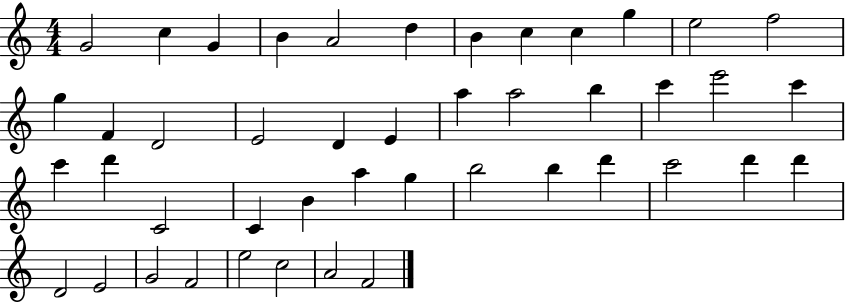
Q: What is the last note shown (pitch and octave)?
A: F4